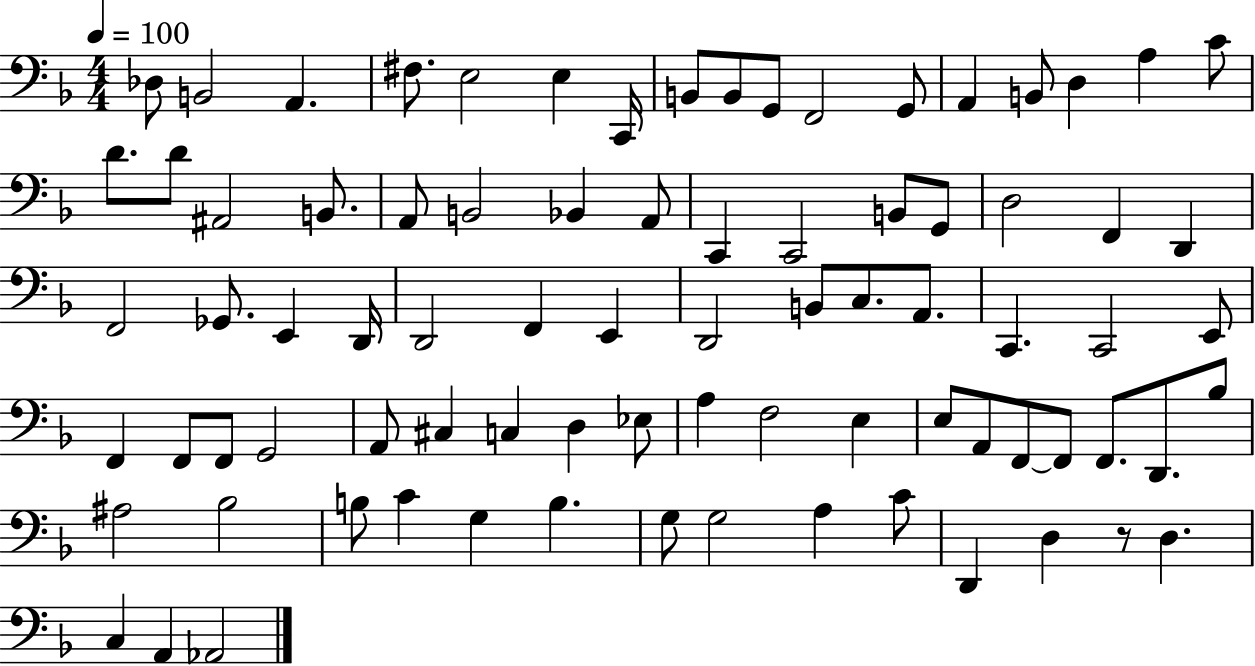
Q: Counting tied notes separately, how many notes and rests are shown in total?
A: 82